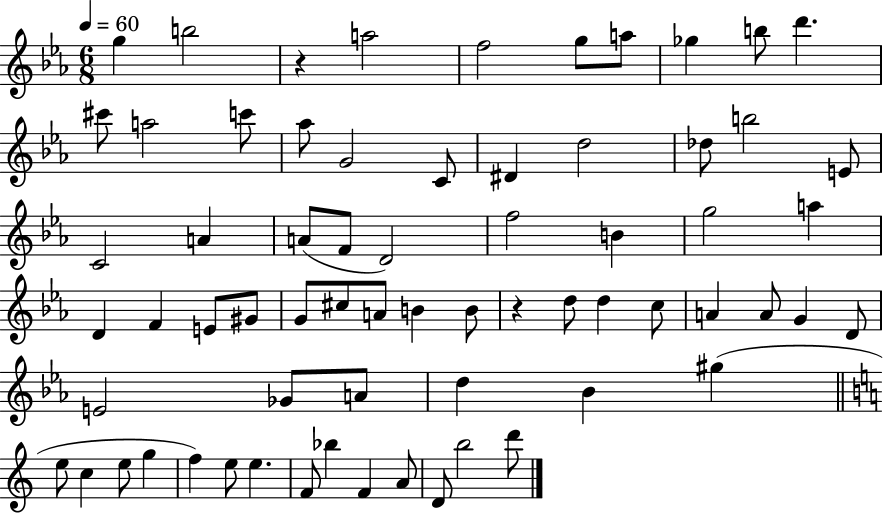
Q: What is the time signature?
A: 6/8